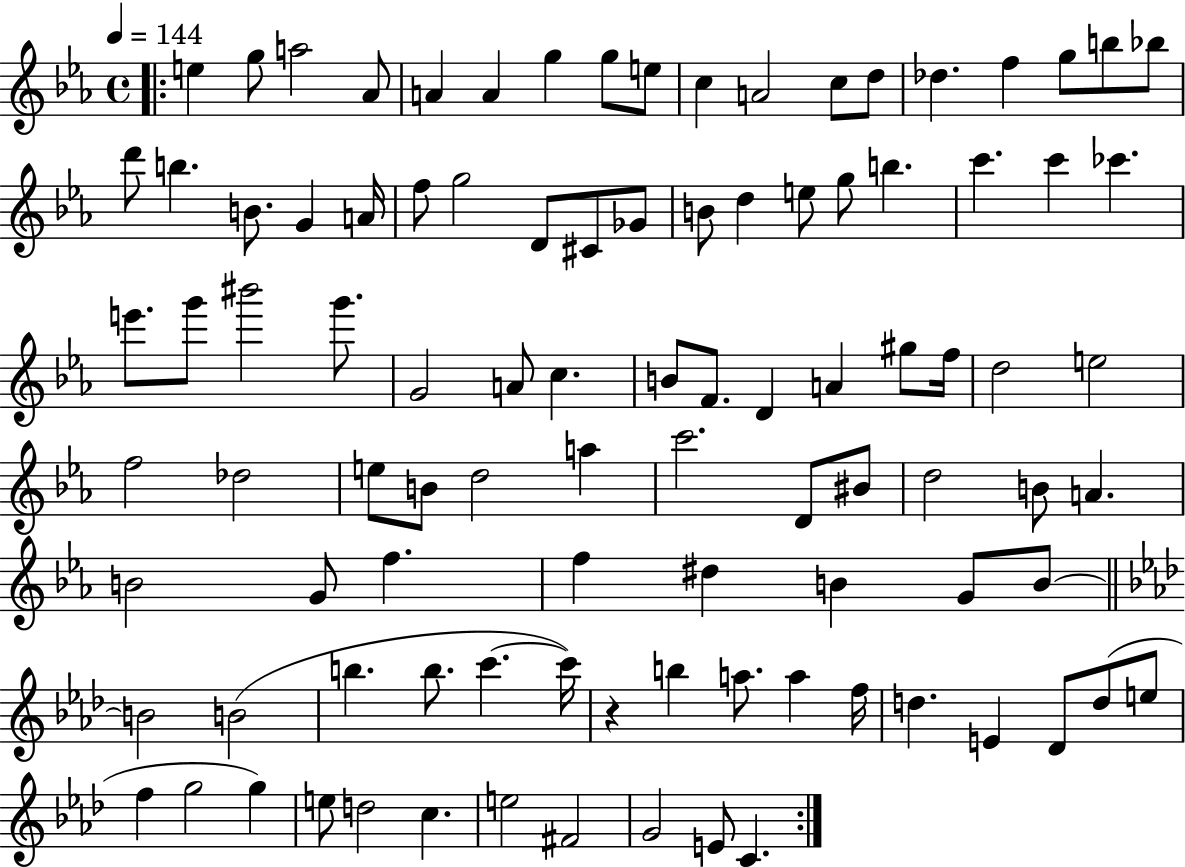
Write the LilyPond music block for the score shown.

{
  \clef treble
  \time 4/4
  \defaultTimeSignature
  \key ees \major
  \tempo 4 = 144
  \repeat volta 2 { \bar ".|:" e''4 g''8 a''2 aes'8 | a'4 a'4 g''4 g''8 e''8 | c''4 a'2 c''8 d''8 | des''4. f''4 g''8 b''8 bes''8 | \break d'''8 b''4. b'8. g'4 a'16 | f''8 g''2 d'8 cis'8 ges'8 | b'8 d''4 e''8 g''8 b''4. | c'''4. c'''4 ces'''4. | \break e'''8. g'''8 bis'''2 g'''8. | g'2 a'8 c''4. | b'8 f'8. d'4 a'4 gis''8 f''16 | d''2 e''2 | \break f''2 des''2 | e''8 b'8 d''2 a''4 | c'''2. d'8 bis'8 | d''2 b'8 a'4. | \break b'2 g'8 f''4. | f''4 dis''4 b'4 g'8 b'8~ | \bar "||" \break \key f \minor b'2 b'2( | b''4. b''8. c'''4.~ c'''16) | r4 b''4 a''8. a''4 f''16 | d''4. e'4 des'8 d''8( e''8 | \break f''4 g''2 g''4) | e''8 d''2 c''4. | e''2 fis'2 | g'2 e'8 c'4. | \break }
}